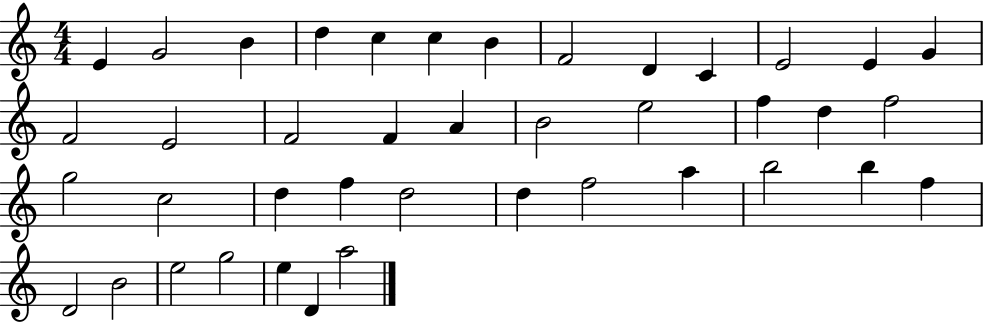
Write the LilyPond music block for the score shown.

{
  \clef treble
  \numericTimeSignature
  \time 4/4
  \key c \major
  e'4 g'2 b'4 | d''4 c''4 c''4 b'4 | f'2 d'4 c'4 | e'2 e'4 g'4 | \break f'2 e'2 | f'2 f'4 a'4 | b'2 e''2 | f''4 d''4 f''2 | \break g''2 c''2 | d''4 f''4 d''2 | d''4 f''2 a''4 | b''2 b''4 f''4 | \break d'2 b'2 | e''2 g''2 | e''4 d'4 a''2 | \bar "|."
}